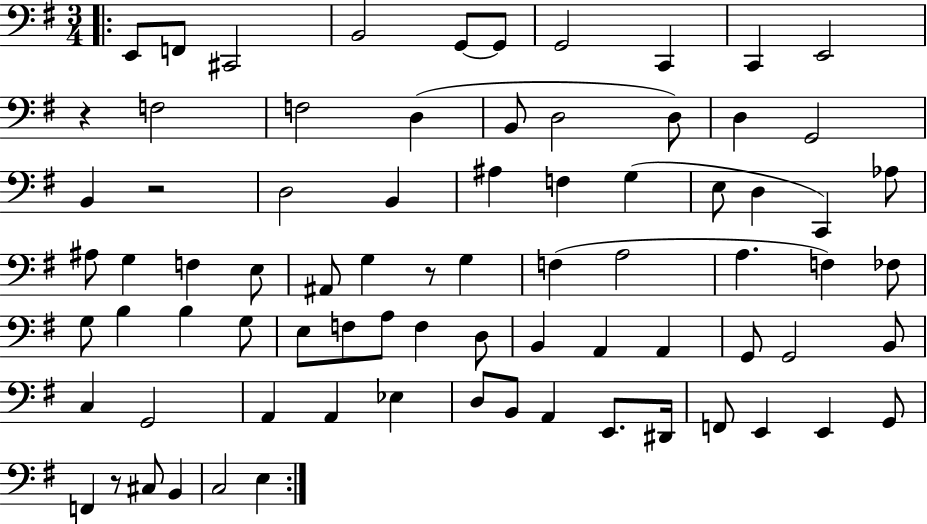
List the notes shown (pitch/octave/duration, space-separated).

E2/e F2/e C#2/h B2/h G2/e G2/e G2/h C2/q C2/q E2/h R/q F3/h F3/h D3/q B2/e D3/h D3/e D3/q G2/h B2/q R/h D3/h B2/q A#3/q F3/q G3/q E3/e D3/q C2/q Ab3/e A#3/e G3/q F3/q E3/e A#2/e G3/q R/e G3/q F3/q A3/h A3/q. F3/q Fb3/e G3/e B3/q B3/q G3/e E3/e F3/e A3/e F3/q D3/e B2/q A2/q A2/q G2/e G2/h B2/e C3/q G2/h A2/q A2/q Eb3/q D3/e B2/e A2/q E2/e. D#2/s F2/e E2/q E2/q G2/e F2/q R/e C#3/e B2/q C3/h E3/q